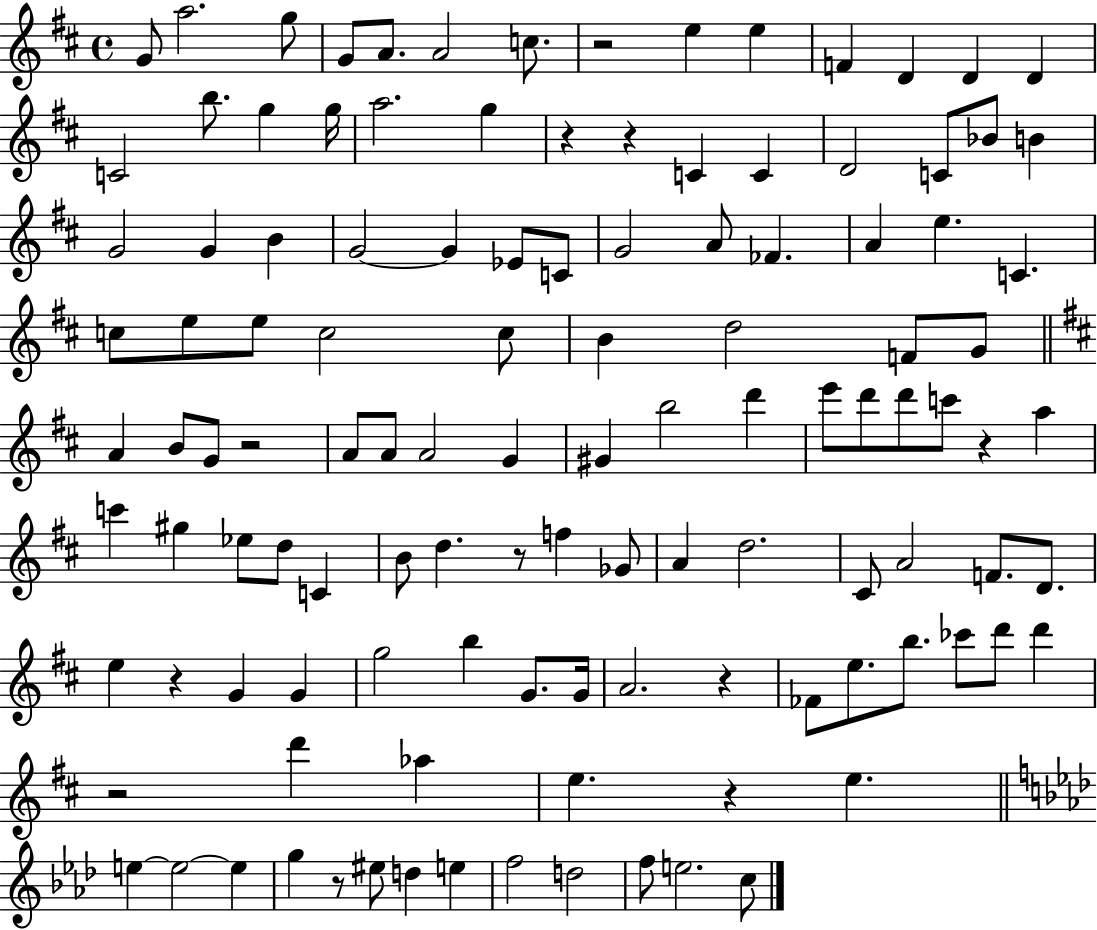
{
  \clef treble
  \time 4/4
  \defaultTimeSignature
  \key d \major
  g'8 a''2. g''8 | g'8 a'8. a'2 c''8. | r2 e''4 e''4 | f'4 d'4 d'4 d'4 | \break c'2 b''8. g''4 g''16 | a''2. g''4 | r4 r4 c'4 c'4 | d'2 c'8 bes'8 b'4 | \break g'2 g'4 b'4 | g'2~ g'4 ees'8 c'8 | g'2 a'8 fes'4. | a'4 e''4. c'4. | \break c''8 e''8 e''8 c''2 c''8 | b'4 d''2 f'8 g'8 | \bar "||" \break \key d \major a'4 b'8 g'8 r2 | a'8 a'8 a'2 g'4 | gis'4 b''2 d'''4 | e'''8 d'''8 d'''8 c'''8 r4 a''4 | \break c'''4 gis''4 ees''8 d''8 c'4 | b'8 d''4. r8 f''4 ges'8 | a'4 d''2. | cis'8 a'2 f'8. d'8. | \break e''4 r4 g'4 g'4 | g''2 b''4 g'8. g'16 | a'2. r4 | fes'8 e''8. b''8. ces'''8 d'''8 d'''4 | \break r2 d'''4 aes''4 | e''4. r4 e''4. | \bar "||" \break \key aes \major e''4~ e''2~ e''4 | g''4 r8 eis''8 d''4 e''4 | f''2 d''2 | f''8 e''2. c''8 | \break \bar "|."
}